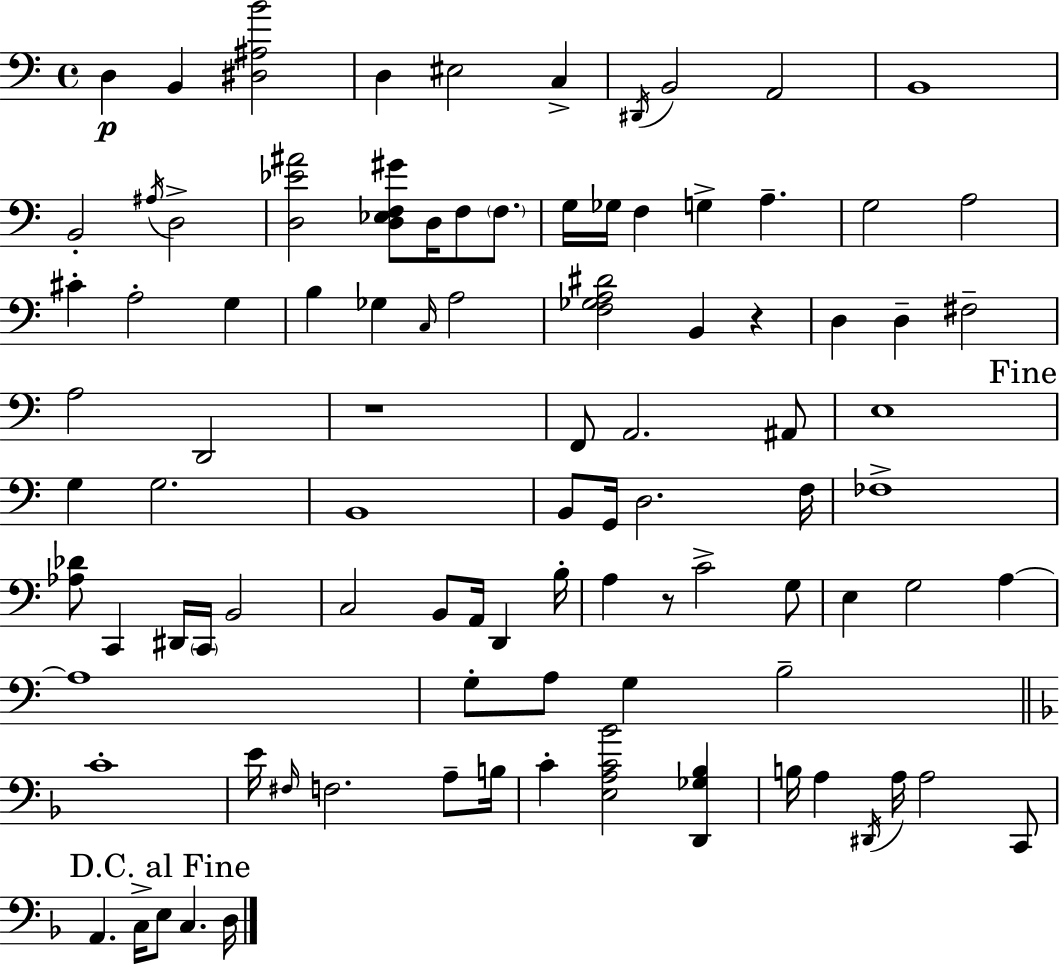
X:1
T:
M:C
L:1/8
K:Am clef=bass
!p!D,2 B,,2 [^D,^A,B]4 | D,2 ^E,4 !accent!C,2 | {/^D,,/2} B,,4 A,,4 | B,,8 |
.B,,4 {/^A,/2} !accent!D,4 | [D,_E^A]4 [D,_E,F,^G] D,/2 F, F,3/2 | G,/2 _G,/2 F,2 !accent!=G,2 !tenuto!A,3 | G,4 A,4 |
.^C2 .A,4 G,2 | B,2 _G,2 {C,/2} A,4 | [F,_G,A,^D]4 B,,2 z2 | D,2 !tenuto!D,2 !tenuto!^F,4 |
A,4 D,,4 | z8 | F,, A,,6 ^A,, | E,8 "^Fine"|
G,2 G,6 | B,,8 | B,, G,,/2 D,6 F,/2 | !accent!_F,8 |
[_A,_D] C,,2 ^D,,/2 C,,/2 B,,4 | C,4 B,, A,,/2 D,,2 .B,/2 | A,2 z !accent!C4 G, | E,2 G,4 A,2- |
A,8 | .G, A, G,2 !tenuto!B,4 ||
K:F clef=bass
.C8 | E/2 {^F,/2} =F,6 !tenuto!A, =B,/2 | .C2 [E,A,CB]4 [D,,_G,B,]2 | =B,/2 A,2 {/^D,,/2} A,/2 A,4 C,, |
A,,3 !accent!C,/2 E, C,3 D,/2 "^D.C. al Fine"|]